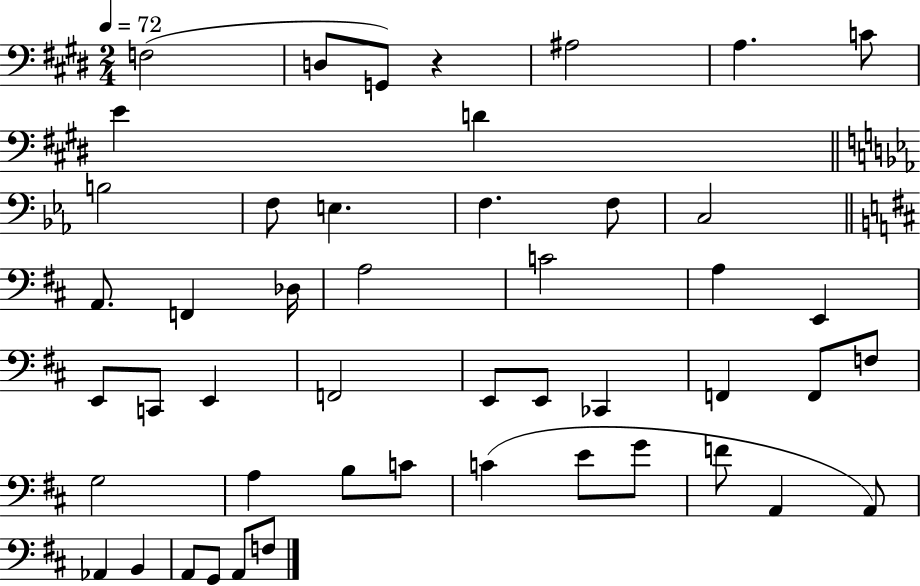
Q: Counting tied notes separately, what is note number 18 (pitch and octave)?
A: A3